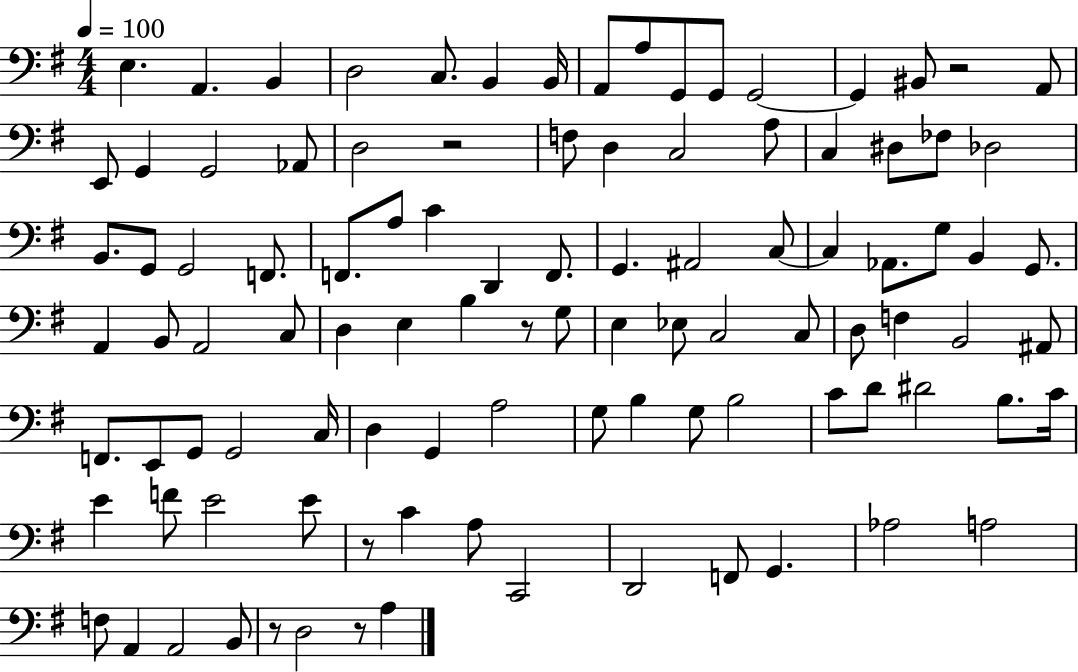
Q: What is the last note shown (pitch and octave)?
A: A3